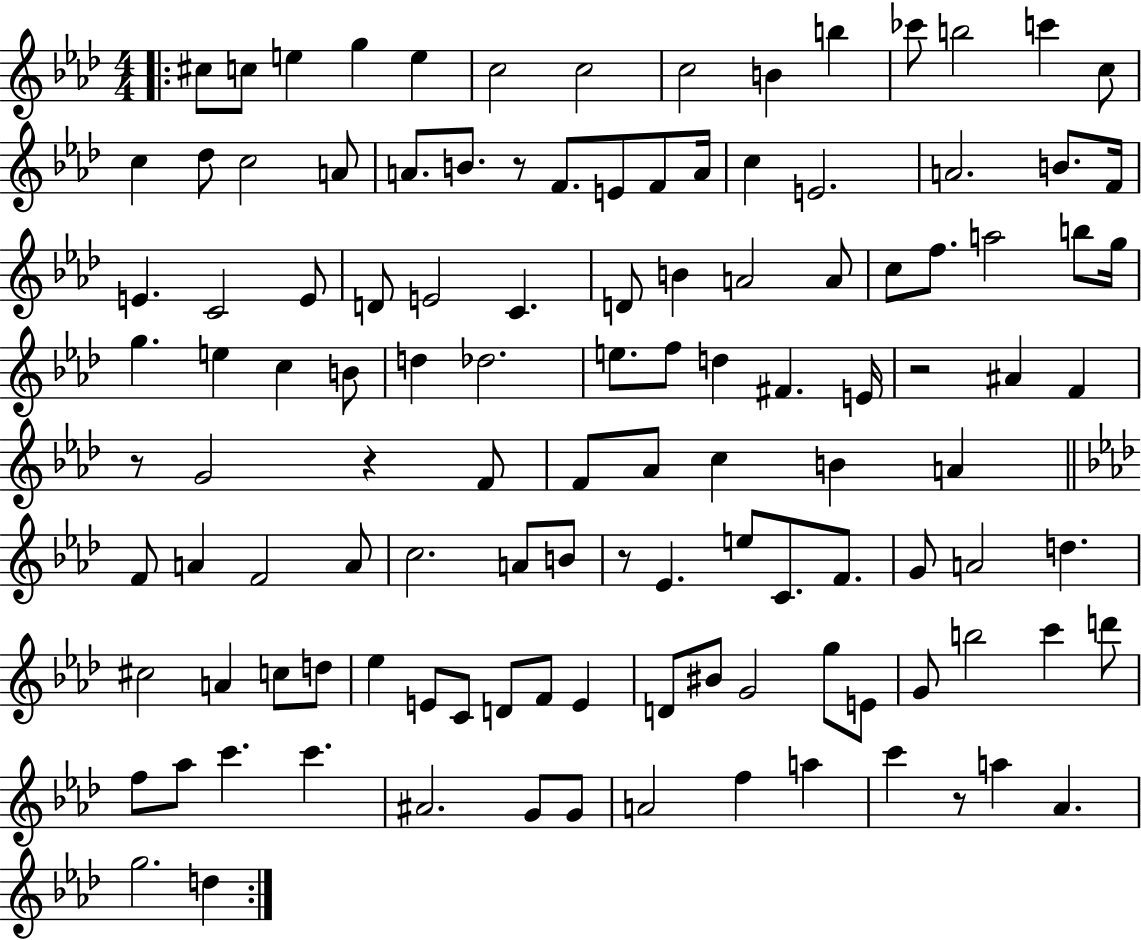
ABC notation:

X:1
T:
M:4/4
L:1/8
K:Ab
|: ^c =c =e2 g2 =e2 | c4 c4 | c4 =B2 =b2 | _c' =b4 =c'2 =c |
c2 d c4 =A | =A3/2 =B3/2 z F3/2 =E F =A/2 | c2 =E6 | =A6 =B3/2 F/2 |
=E3 C4 =E | =D =E4 C3 | =D =B2 =A4 =A | c f3/2 =a4 =b g/2 |
g3 =e2 c2 =B | =d2 _d6 | =e3/2 f =d2 ^F3 =E/2 | z4 ^A2 F2 |
z G4 z2 F | F A c2 =B2 =A2 ||
K:Fm
F =A2 F4 =A | c6 =A =B | z E3 =e C3/2 F3/2 | G =A4 =d3 |
^c4 =A2 =c =d | e2 =E C =D F =E2 | =D ^B G4 g =E | G =b4 c'2 =d' |
f a c'3 c'3 | ^A6 G G | =A4 f2 =a2 | c'2 z =a2 _A3 |
g6 =d2 :|